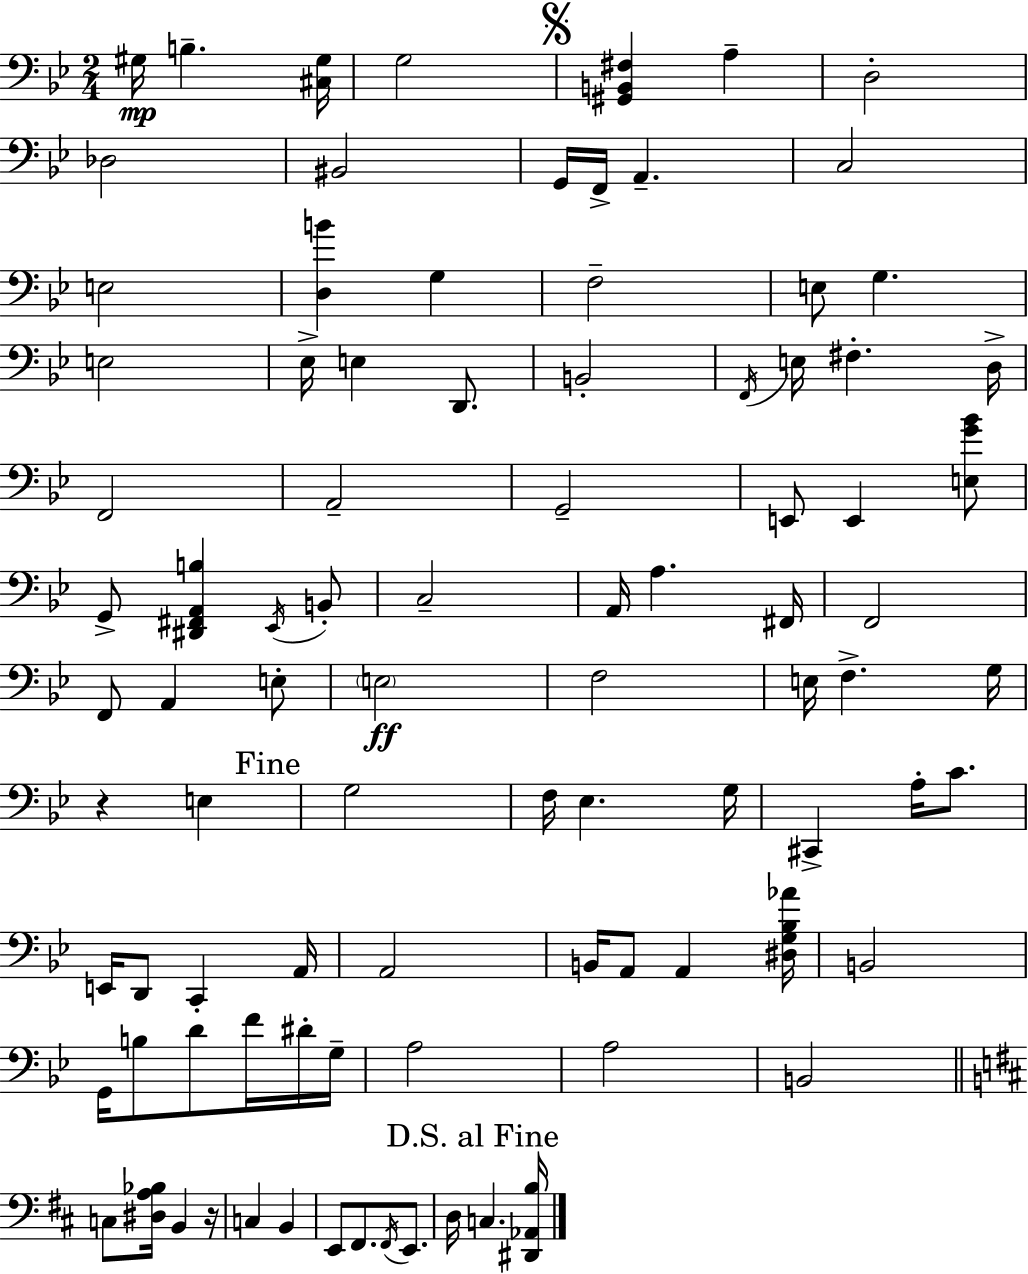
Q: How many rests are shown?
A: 2